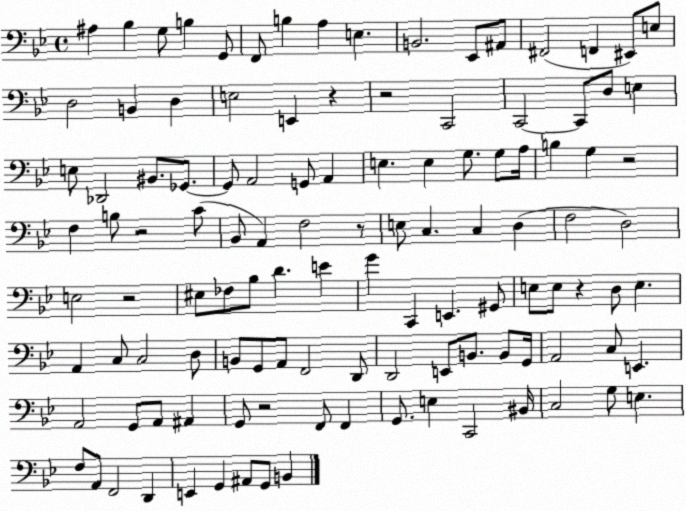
X:1
T:
M:C
L:1/8
K:Bb clef=bass
^A,2 B,2 G, =B,2 G,, | F,, =B,2 A,2 =E,3 | =B,,6 E,, ^A,, | (^F,,4 =F,,2 ^E,,) =E, |
D,4 =B,,2 D,2 | =E,4 =E,,2 z2 | z4 C,,4 | C,,4- C,, D, =E,2 |
=E, _D,,4 ^B,,3/2 _G,,3/2- | _G,, A,,4 =G,, A,,2 | =E,3 =E,2 G,3/2 G, A,/2 | =B,2 G,2 z4 |
F,2 =B, z4 (C | B,, A,,2) F,4 z | =E, C,3 C,2 (D,2 | F,4 D,4) |
=E,4 z4 | ^E, _F, B, D3 =E2 | G2 C,,2 =E,,3 ^G,, | =E, =E, z2 D, =E,3 |
A,,2 C, C,4 D, | =B,, G,, A,, F,,4 D,, | D,,4 =E,, =B,,3/2 =B,, G,,/2 | A,,4 C, =E,,3 |
A,,4 G,, A,, ^A,,2 | G,, z4 F,, F,,2 | G,,3/2 =E,2 C,,4 ^B,,/2 | C,4 G, =E,3 |
F, A,, F,,4 D,,2 | =E,,2 G,,2 ^A,, G,, =B,,2 |]